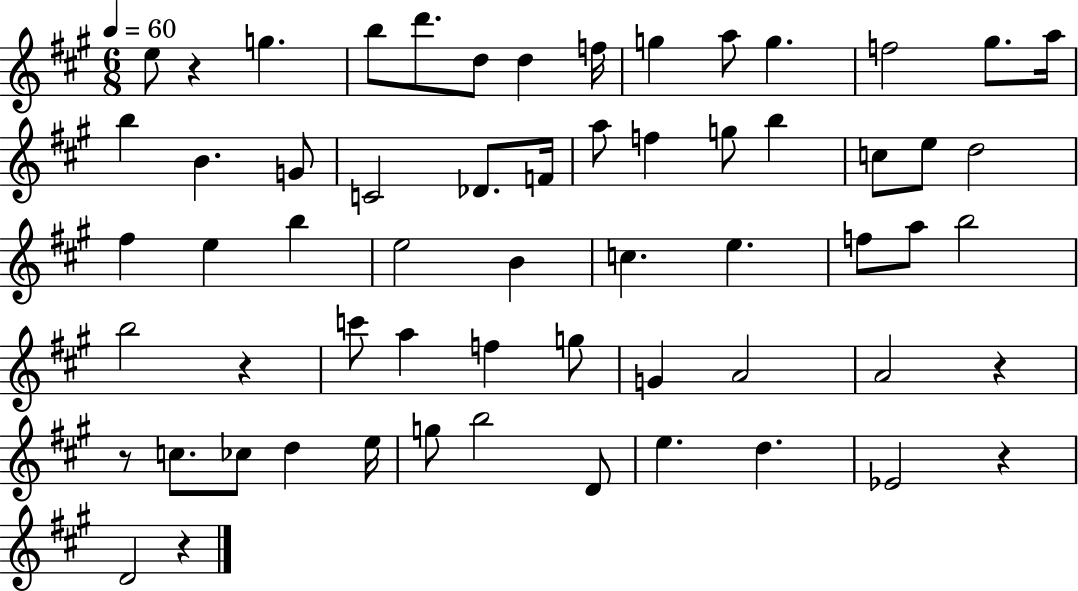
{
  \clef treble
  \numericTimeSignature
  \time 6/8
  \key a \major
  \tempo 4 = 60
  e''8 r4 g''4. | b''8 d'''8. d''8 d''4 f''16 | g''4 a''8 g''4. | f''2 gis''8. a''16 | \break b''4 b'4. g'8 | c'2 des'8. f'16 | a''8 f''4 g''8 b''4 | c''8 e''8 d''2 | \break fis''4 e''4 b''4 | e''2 b'4 | c''4. e''4. | f''8 a''8 b''2 | \break b''2 r4 | c'''8 a''4 f''4 g''8 | g'4 a'2 | a'2 r4 | \break r8 c''8. ces''8 d''4 e''16 | g''8 b''2 d'8 | e''4. d''4. | ees'2 r4 | \break d'2 r4 | \bar "|."
}